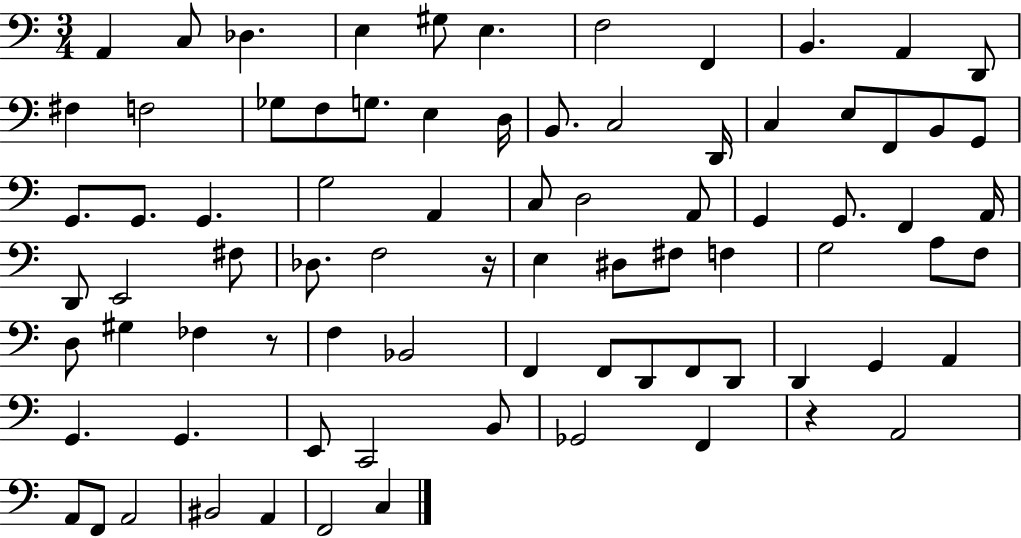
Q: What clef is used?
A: bass